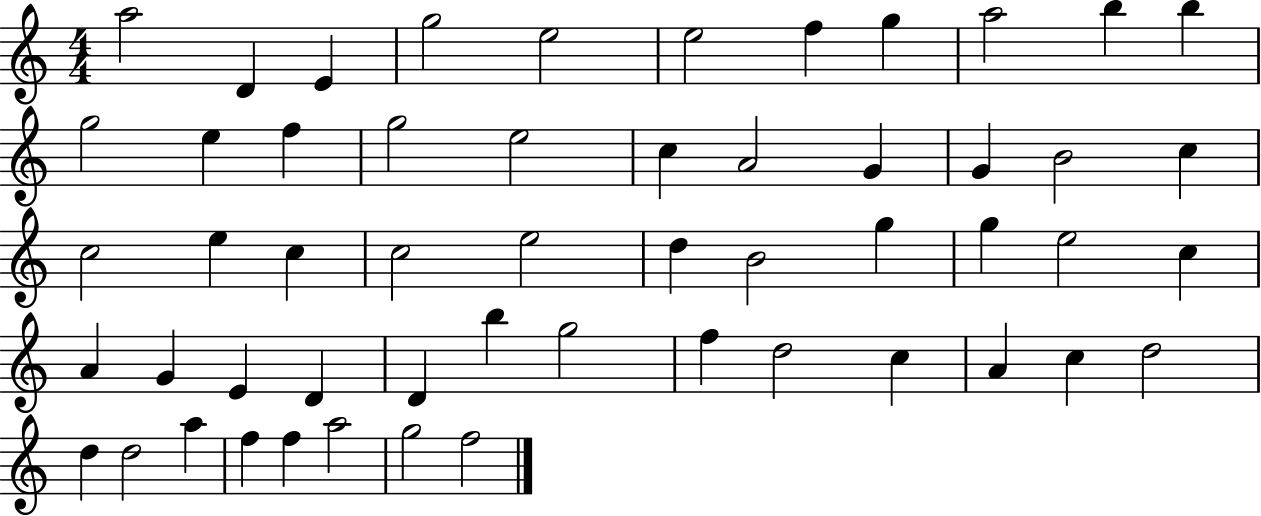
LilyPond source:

{
  \clef treble
  \numericTimeSignature
  \time 4/4
  \key c \major
  a''2 d'4 e'4 | g''2 e''2 | e''2 f''4 g''4 | a''2 b''4 b''4 | \break g''2 e''4 f''4 | g''2 e''2 | c''4 a'2 g'4 | g'4 b'2 c''4 | \break c''2 e''4 c''4 | c''2 e''2 | d''4 b'2 g''4 | g''4 e''2 c''4 | \break a'4 g'4 e'4 d'4 | d'4 b''4 g''2 | f''4 d''2 c''4 | a'4 c''4 d''2 | \break d''4 d''2 a''4 | f''4 f''4 a''2 | g''2 f''2 | \bar "|."
}